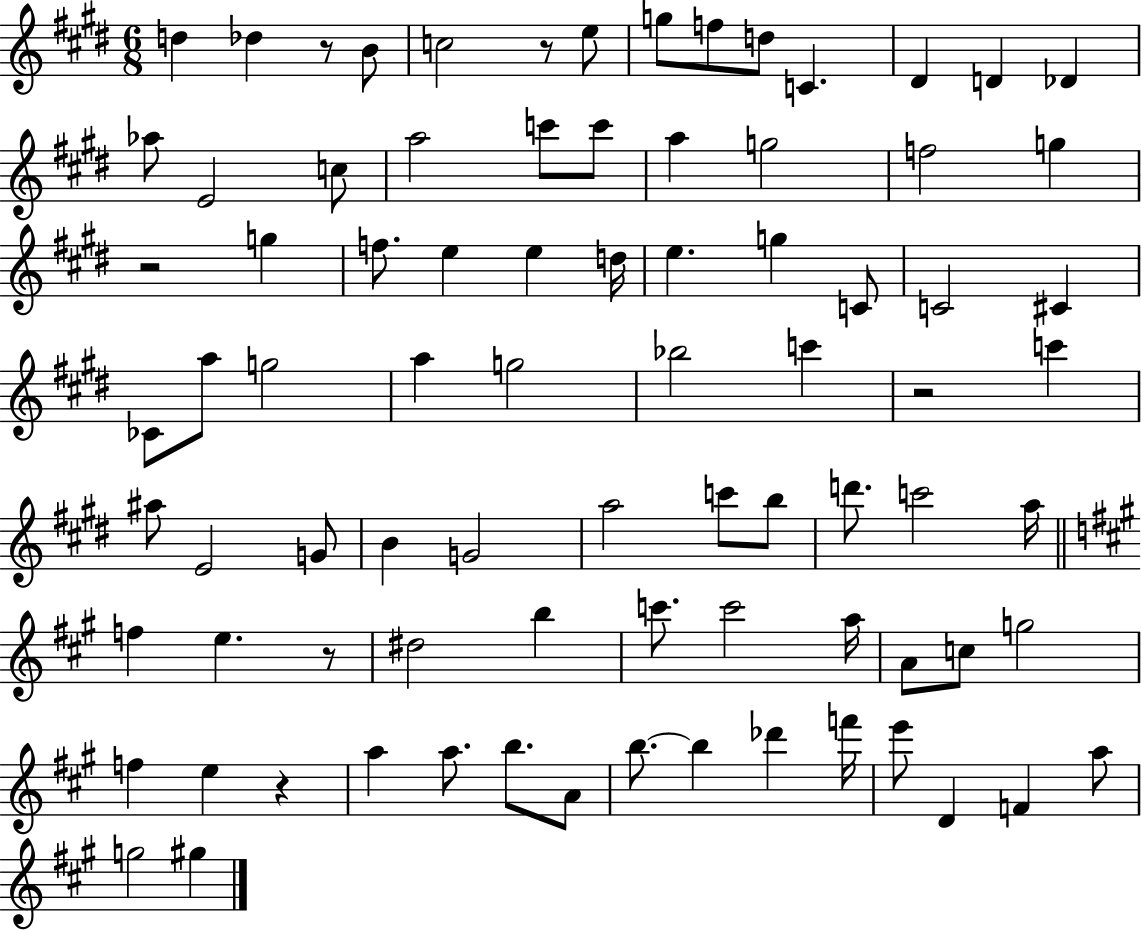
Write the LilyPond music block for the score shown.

{
  \clef treble
  \numericTimeSignature
  \time 6/8
  \key e \major
  d''4 des''4 r8 b'8 | c''2 r8 e''8 | g''8 f''8 d''8 c'4. | dis'4 d'4 des'4 | \break aes''8 e'2 c''8 | a''2 c'''8 c'''8 | a''4 g''2 | f''2 g''4 | \break r2 g''4 | f''8. e''4 e''4 d''16 | e''4. g''4 c'8 | c'2 cis'4 | \break ces'8 a''8 g''2 | a''4 g''2 | bes''2 c'''4 | r2 c'''4 | \break ais''8 e'2 g'8 | b'4 g'2 | a''2 c'''8 b''8 | d'''8. c'''2 a''16 | \break \bar "||" \break \key a \major f''4 e''4. r8 | dis''2 b''4 | c'''8. c'''2 a''16 | a'8 c''8 g''2 | \break f''4 e''4 r4 | a''4 a''8. b''8. a'8 | b''8.~ b''4 des'''4 f'''16 | e'''8 d'4 f'4 a''8 | \break g''2 gis''4 | \bar "|."
}